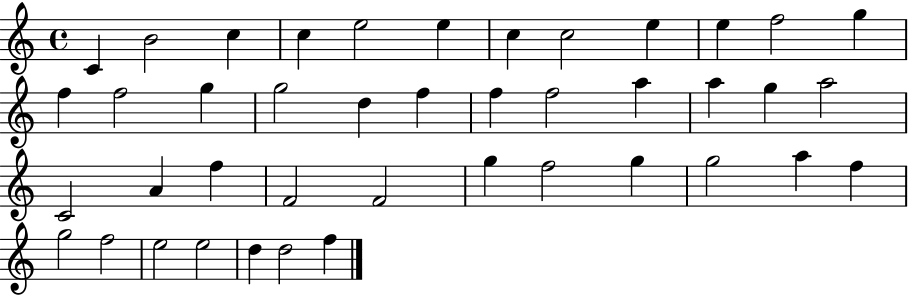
C4/q B4/h C5/q C5/q E5/h E5/q C5/q C5/h E5/q E5/q F5/h G5/q F5/q F5/h G5/q G5/h D5/q F5/q F5/q F5/h A5/q A5/q G5/q A5/h C4/h A4/q F5/q F4/h F4/h G5/q F5/h G5/q G5/h A5/q F5/q G5/h F5/h E5/h E5/h D5/q D5/h F5/q